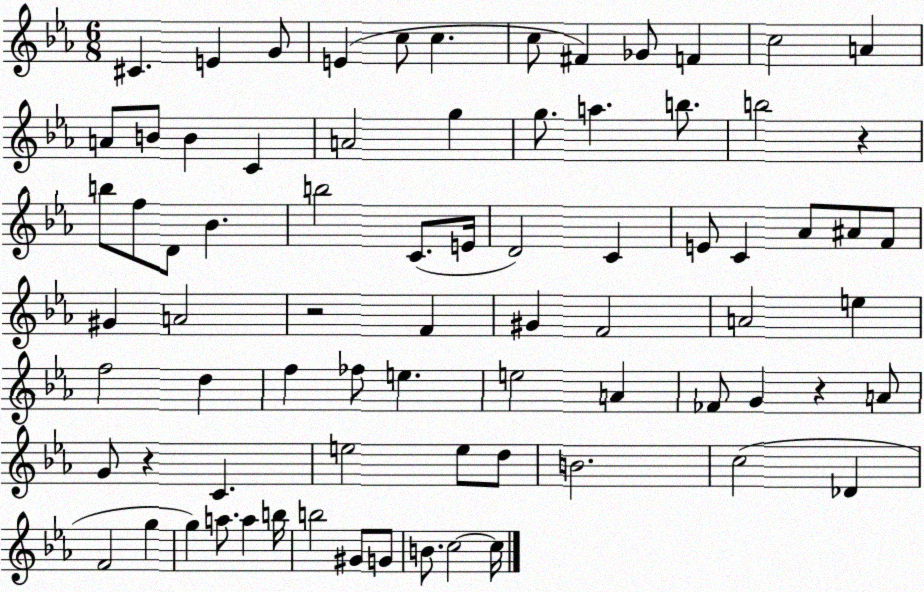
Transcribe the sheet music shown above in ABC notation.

X:1
T:
M:6/8
L:1/8
K:Eb
^C3 =E2 G | (=E2 c c3 | c ^F2) _G =F2 | c4 =A2 |
=A =B =B2 C2 | =A4 g2 | g3/2 =a3 =b3/2 | =b4 z2 |
=b f D _B3 | =b4 (C3/2 =E/2 | D4) C2 | =E C2 A ^A F |
^G2 =A4 | z4 F2 | ^G2 F4 | =A4 =e2 |
f4 d2 | f2 _f =e3 | =e4 =A2 | _F G2 z2 =A |
G z2 C3 | =e4 =e d | =B6 | (c4 _D2 |
F4 g2 | g2) =a3/2 =a2 =b/2 | =b4 ^G =G | =B3/2 c4- c/2 |]